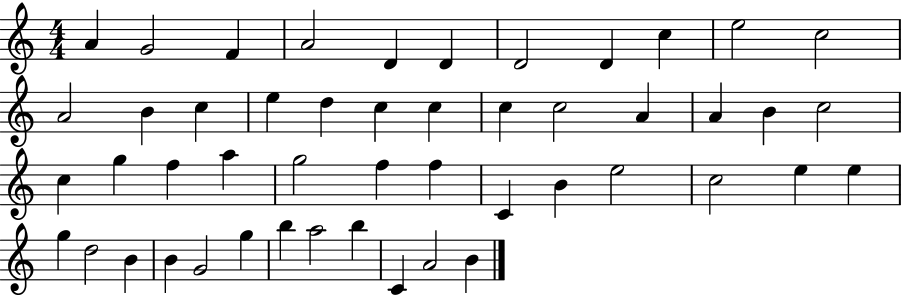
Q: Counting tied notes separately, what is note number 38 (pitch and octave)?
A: G5